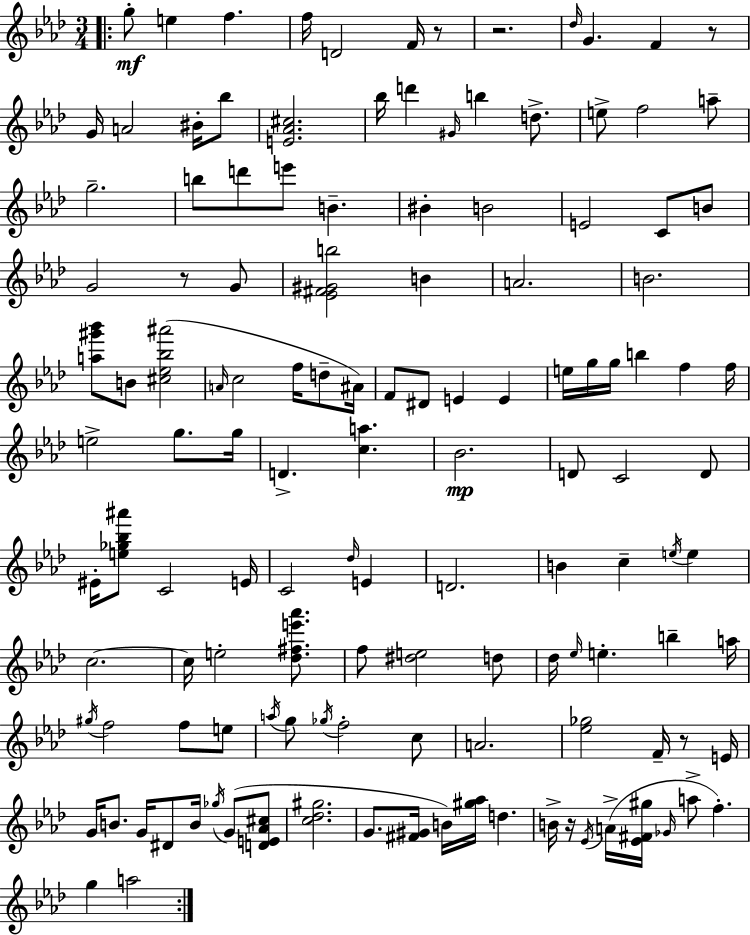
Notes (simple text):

G5/e E5/q F5/q. F5/s D4/h F4/s R/e R/h. {Db5/s} G4/q. F4/q R/e G4/s A4/h B#4/s Bb5/e [E4,Ab4,C#5]/h. Bb5/s D6/q {G#4/s} B5/q D5/e. E5/e F5/h A5/e G5/h. B5/e D6/e E6/e B4/q. B#4/q B4/h E4/h C4/e B4/e G4/h R/e G4/e [Eb4,F#4,G#4,B5]/h B4/q A4/h. B4/h. [A5,G#6,Bb6]/e B4/e [C#5,Eb5,Bb5,A#6]/h {A4/s} C5/h F5/s D5/e A#4/s F4/e D#4/e E4/q E4/q E5/s G5/s G5/s B5/q F5/q F5/s E5/h G5/e. G5/s D4/q. [C5,A5]/q. Bb4/h. D4/e C4/h D4/e E#4/s [E5,Gb5,Bb5,A#6]/e C4/h E4/s C4/h {Db5/s} E4/q D4/h. B4/q C5/q {E5/s} E5/q C5/h. C5/s E5/h [Db5,F#5,E6,Ab6]/e. F5/e [D#5,E5]/h D5/e Db5/s {Eb5/s} E5/q. B5/q A5/s {G#5/s} F5/h F5/e E5/e {A5/s} G5/e {Gb5/s} F5/h C5/e A4/h. [Eb5,Gb5]/h F4/s R/e E4/s G4/s B4/e. G4/s D#4/e B4/s {Gb5/s} G4/e [D4,E4,Ab4,C#5]/e [C5,Db5,G#5]/h. G4/e. [F#4,G#4]/s B4/s [G#5,Ab5]/s D5/q. B4/s R/s {Eb4/s} A4/s [Eb4,F#4,G#5]/s {Gb4/s} A5/e F5/q. G5/q A5/h